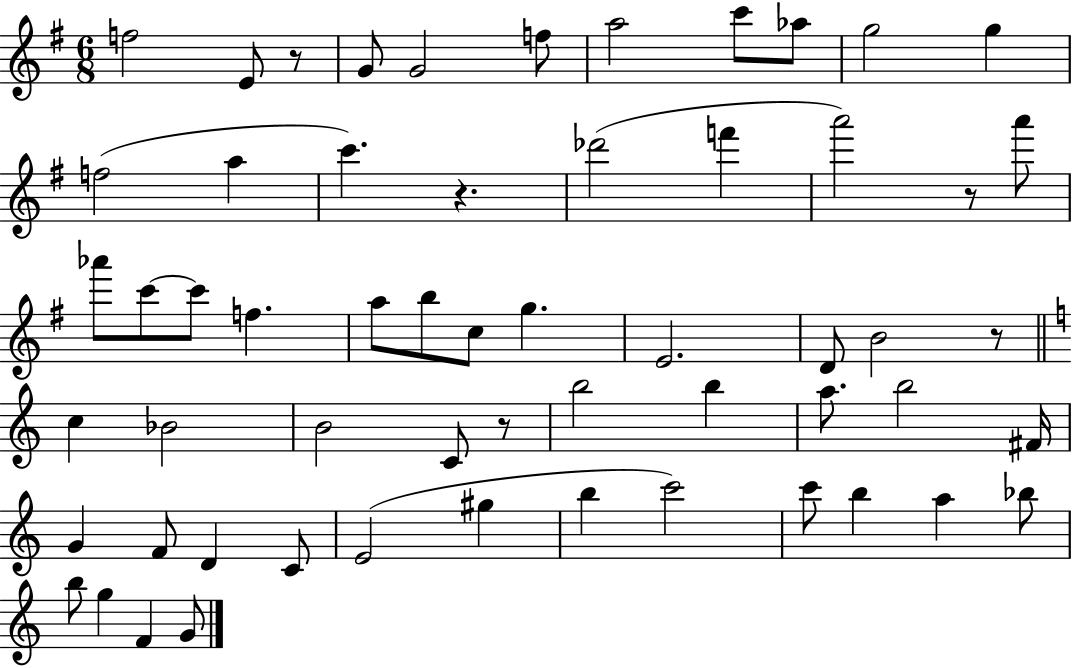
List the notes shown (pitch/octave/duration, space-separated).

F5/h E4/e R/e G4/e G4/h F5/e A5/h C6/e Ab5/e G5/h G5/q F5/h A5/q C6/q. R/q. Db6/h F6/q A6/h R/e A6/e Ab6/e C6/e C6/e F5/q. A5/e B5/e C5/e G5/q. E4/h. D4/e B4/h R/e C5/q Bb4/h B4/h C4/e R/e B5/h B5/q A5/e. B5/h F#4/s G4/q F4/e D4/q C4/e E4/h G#5/q B5/q C6/h C6/e B5/q A5/q Bb5/e B5/e G5/q F4/q G4/e